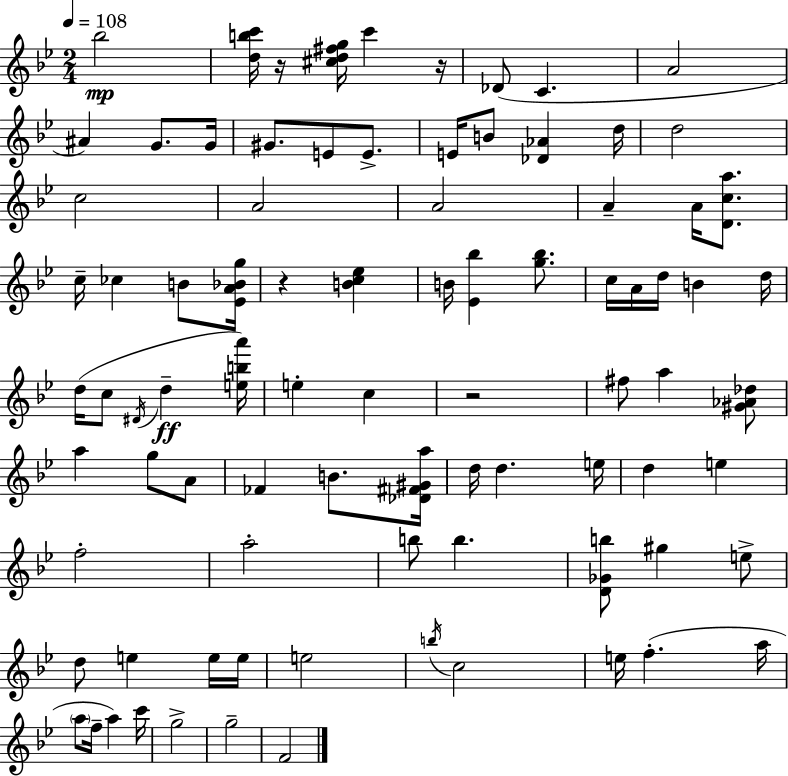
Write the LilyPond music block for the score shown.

{
  \clef treble
  \numericTimeSignature
  \time 2/4
  \key bes \major
  \tempo 4 = 108
  bes''2\mp | <d'' b'' c'''>16 r16 <cis'' d'' fis'' g''>16 c'''4 r16 | des'8( c'4. | a'2 | \break ais'4) g'8. g'16 | gis'8. e'8 e'8.-> | e'16 b'8 <des' aes'>4 d''16 | d''2 | \break c''2 | a'2 | a'2 | a'4-- a'16 <d' c'' a''>8. | \break c''16-- ces''4 b'8 <ees' a' bes' g''>16 | r4 <b' c'' ees''>4 | b'16 <ees' bes''>4 <g'' bes''>8. | c''16 a'16 d''16 b'4 d''16 | \break d''16( c''8 \acciaccatura { dis'16 } d''4--\ff <e'' b'' a'''>16) | e''4-. c''4 | r2 | fis''8 a''4 <gis' aes' des''>8 | \break a''4 g''8 a'8 | fes'4 b'8. <des' fis' gis' a''>16 | d''16 d''4. e''16 | d''4 e''4 | \break f''2-. | a''2-. | b''8 b''4. | <d' ges' b''>8 gis''4 e''8-> | \break d''8 e''4 e''16 e''16 | e''2 | \acciaccatura { b''16 } c''2 | e''16 f''4.-.( a''16 | \break \parenthesize a''8 f''16-- a''4) c'''16 | g''2-> | g''2-- | f'2 | \break \bar "|."
}